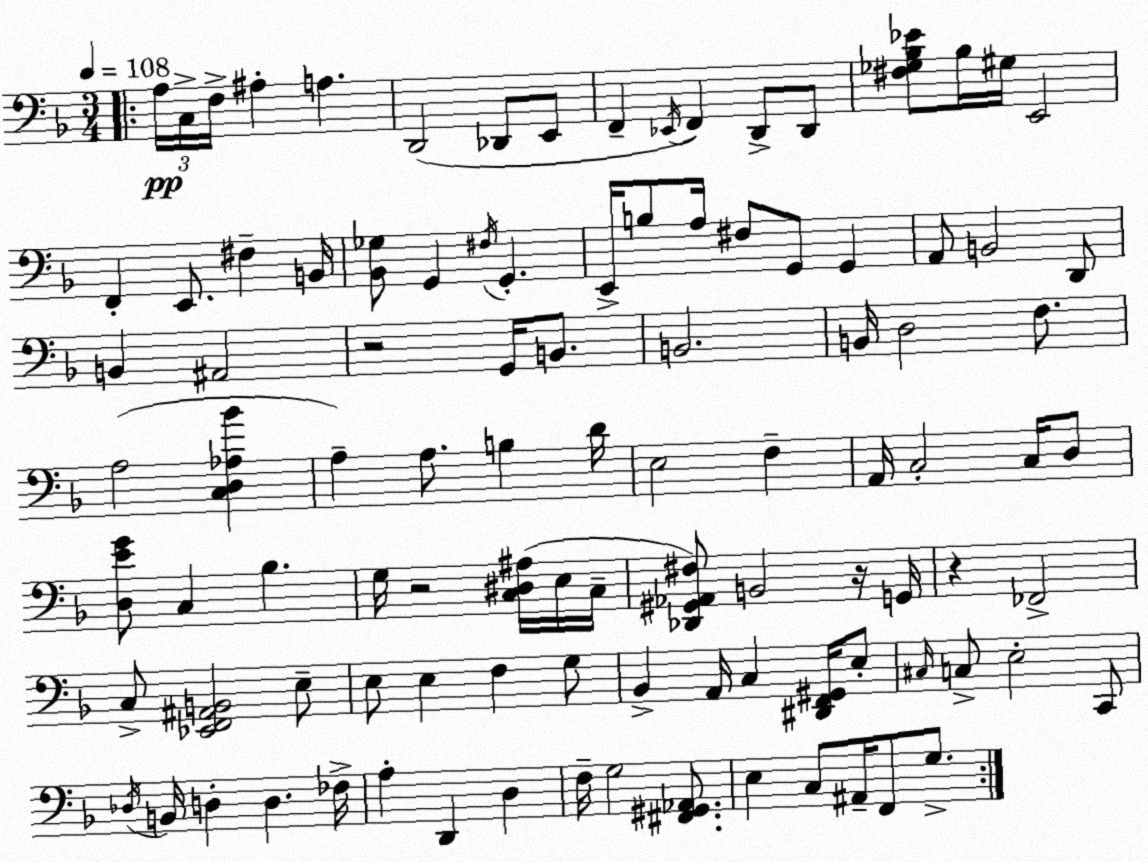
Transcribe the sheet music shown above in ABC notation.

X:1
T:
M:3/4
L:1/8
Q:1/4=108
K:F clef=bass
|: (3!pp!A,/2 !accent!C,/2 !accent!F,/2 .^A,2 =A,3 | (D,,4 _D,, E,, | !tenuto!F,,2 {/_E,,/2} F,,2) !accent!D,, D,, | [^F,_G,B,_E] B,/2 ^G,/2 =E,,4 |
.F,,2 E,,3/2 !tenuto!^F,2 =B,,/2 | [B,,_G,] =G,,2 {/^F,/2} .=G,,3 | !accent!E,,/2 =B, A,/2 ^F, G,, G,,2 | A,, =B,,4 D,, |
=B,,2 ^A,,4 | z4 G,,/2 =B,,3/2 | =B,,6 | =B,,/2 D,4 F,3/2 |
(A,4 [C,D,_A,B]2 | !tenuto!A,2) A,3/2 =B,2 D/2 | E,4 !tenuto!F,2 | A,,/2 .C,4 C,/2 D, |
[D,EG] C,2 B,3 | G,/2 z4 ([C,^D,^A,]/2 E,/2 !tenuto!C,/2 | [_D,,^G,,_A,,^F,]) =B,,4 z/2 =G,,/2 | z2 !accent!_F,,4 |
!accent!C, [_E,,F,,^A,,=B,,]4 !tenuto!=E, | E, E,2 F,2 G, | !accent!B,,2 A,,/2 C,2 [^D,,F,,^G,,]/2 .E, | {^C,/2} !accent!=C, .E,4 =C,, |
{/_D,/2} =B,,/2 .=D,2 =D,3 !accent!_F,/2 | .A,2 D,,2 D,2 | !tenuto!F,/2 G,4 [^F,,^G,,_A,,]3/2 | E,2 C, !tenuto!^A,,/2 F,, !accent!G,3/2 :|